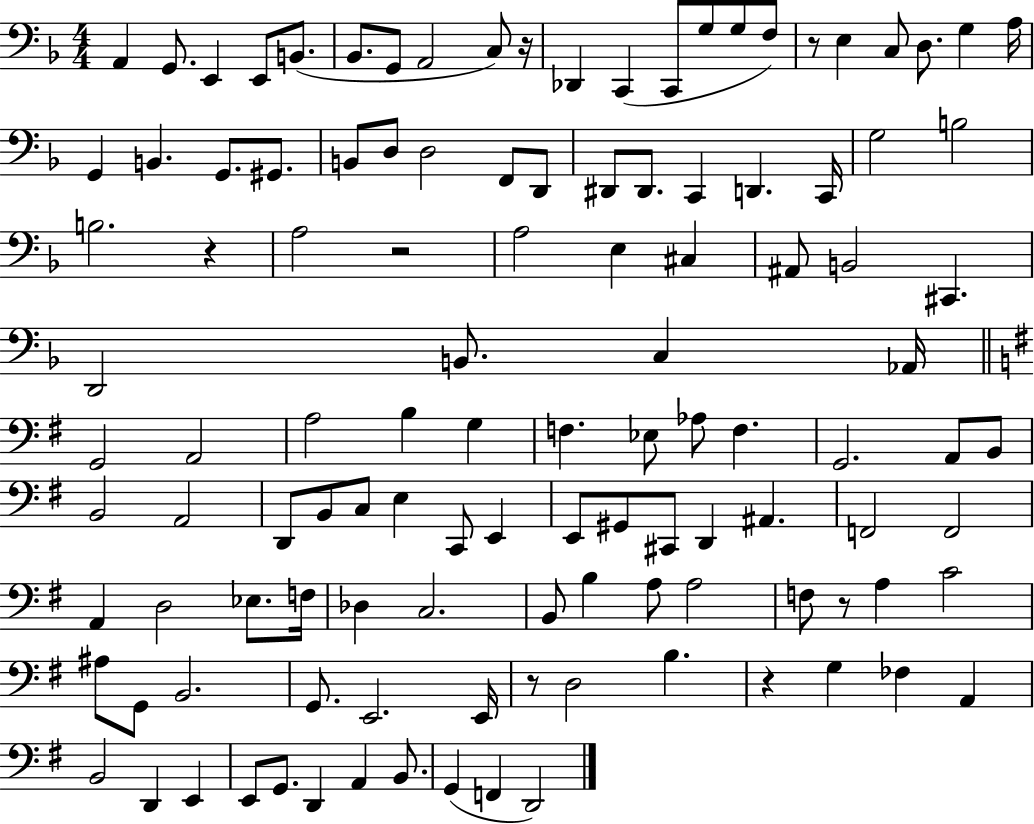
{
  \clef bass
  \numericTimeSignature
  \time 4/4
  \key f \major
  a,4 g,8. e,4 e,8 b,8.( | bes,8. g,8 a,2 c8) r16 | des,4 c,4( c,8 g8 g8 f8) | r8 e4 c8 d8. g4 a16 | \break g,4 b,4. g,8. gis,8. | b,8 d8 d2 f,8 d,8 | dis,8 dis,8. c,4 d,4. c,16 | g2 b2 | \break b2. r4 | a2 r2 | a2 e4 cis4 | ais,8 b,2 cis,4. | \break d,2 b,8. c4 aes,16 | \bar "||" \break \key g \major g,2 a,2 | a2 b4 g4 | f4. ees8 aes8 f4. | g,2. a,8 b,8 | \break b,2 a,2 | d,8 b,8 c8 e4 c,8 e,4 | e,8 gis,8 cis,8 d,4 ais,4. | f,2 f,2 | \break a,4 d2 ees8. f16 | des4 c2. | b,8 b4 a8 a2 | f8 r8 a4 c'2 | \break ais8 g,8 b,2. | g,8. e,2. e,16 | r8 d2 b4. | r4 g4 fes4 a,4 | \break b,2 d,4 e,4 | e,8 g,8. d,4 a,4 b,8. | g,4( f,4 d,2) | \bar "|."
}